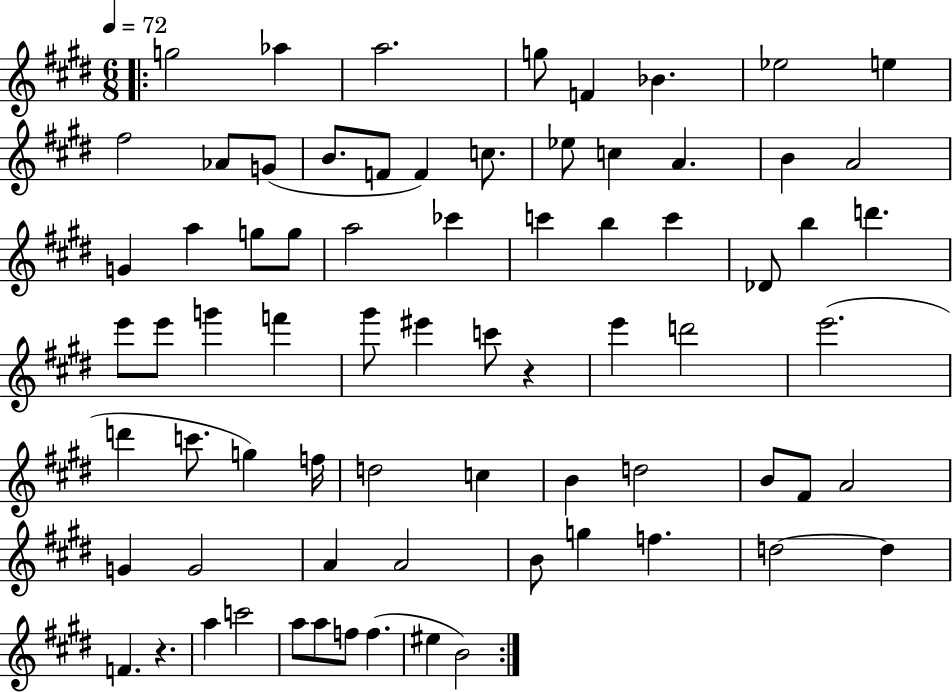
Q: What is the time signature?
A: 6/8